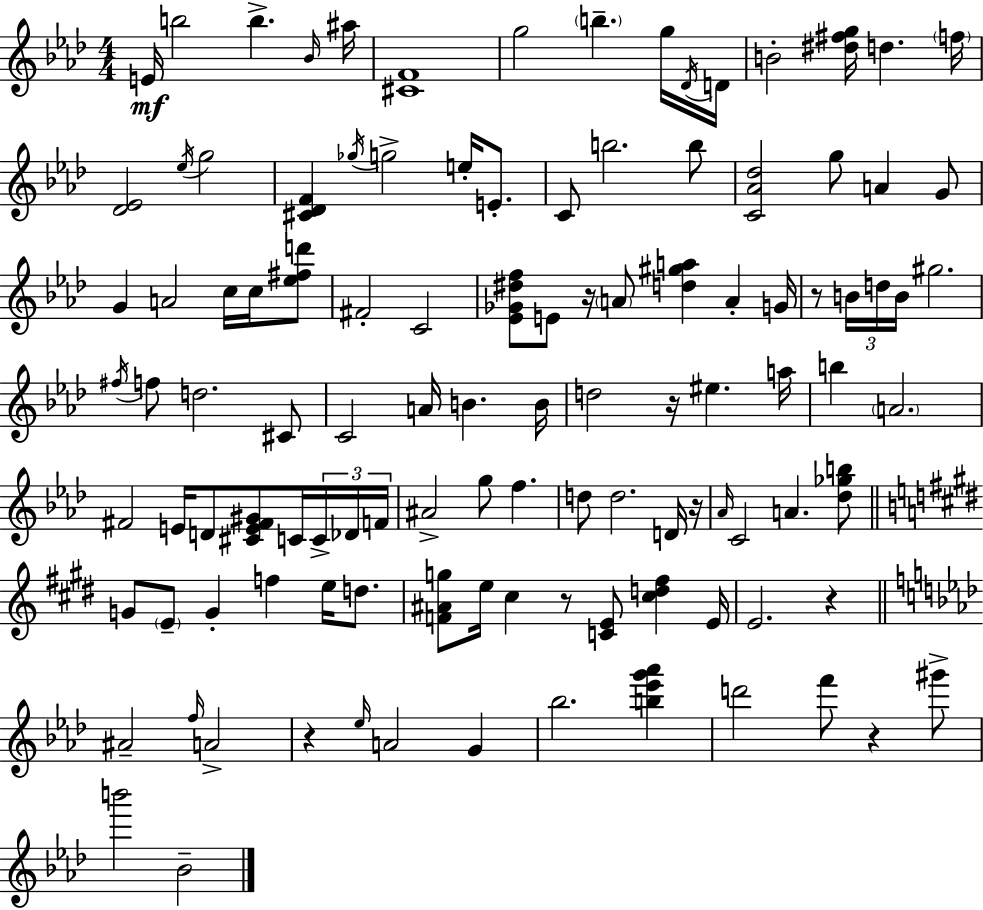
{
  \clef treble
  \numericTimeSignature
  \time 4/4
  \key f \minor
  e'16\mf b''2 b''4.-> \grace { bes'16 } ais''16 | <cis' f'>1 | g''2 \parenthesize b''4.-- g''16 \acciaccatura { des'16 } d'16 | b'2-. <dis'' fis'' g''>16 d''4. \parenthesize f''16 | \break <des' ees'>2 \acciaccatura { ees''16 } g''2 | <cis' des' f'>4 \acciaccatura { ges''16 } g''2-> e''16-. e'8.-. | c'8 b''2. b''8 | <c' aes' des''>2 g''8 a'4 g'8 | \break g'4 a'2 c''16 c''16 <ees'' fis'' d'''>8 | fis'2-. c'2 | <ees' ges' dis'' f''>8 e'8 r16 \parenthesize a'8 <d'' gis'' a''>4 a'4-. g'16 | r8 \tuplet 3/2 { b'16 d''16 b'16 } gis''2. | \break \acciaccatura { fis''16 } f''8 d''2. cis'8 | c'2 a'16 b'4. b'16 | d''2 r16 eis''4. a''16 | b''4 \parenthesize a'2. | \break fis'2 e'16 d'8 <cis' e' fis' gis'>8 c'16 \tuplet 3/2 { c'16-> des'16 f'16 } | ais'2-> g''8 f''4. | d''8 d''2. d'16 r16 | \grace { aes'16 } c'2 a'4. <des'' ges'' b''>8 | \break \bar "||" \break \key e \major g'8 \parenthesize e'8-- g'4-. f''4 e''16 d''8. | <f' ais' g''>8 e''16 cis''4 r8 <c' e'>8 <cis'' d'' fis''>4 e'16 | e'2. r4 | \bar "||" \break \key f \minor ais'2-- \grace { f''16 } a'2-> | r4 \grace { ees''16 } a'2 g'4 | bes''2. <b'' ees''' g''' aes'''>4 | d'''2 f'''8 r4 gis'''8-> | \break b'''2 bes'2-- | \bar "|."
}